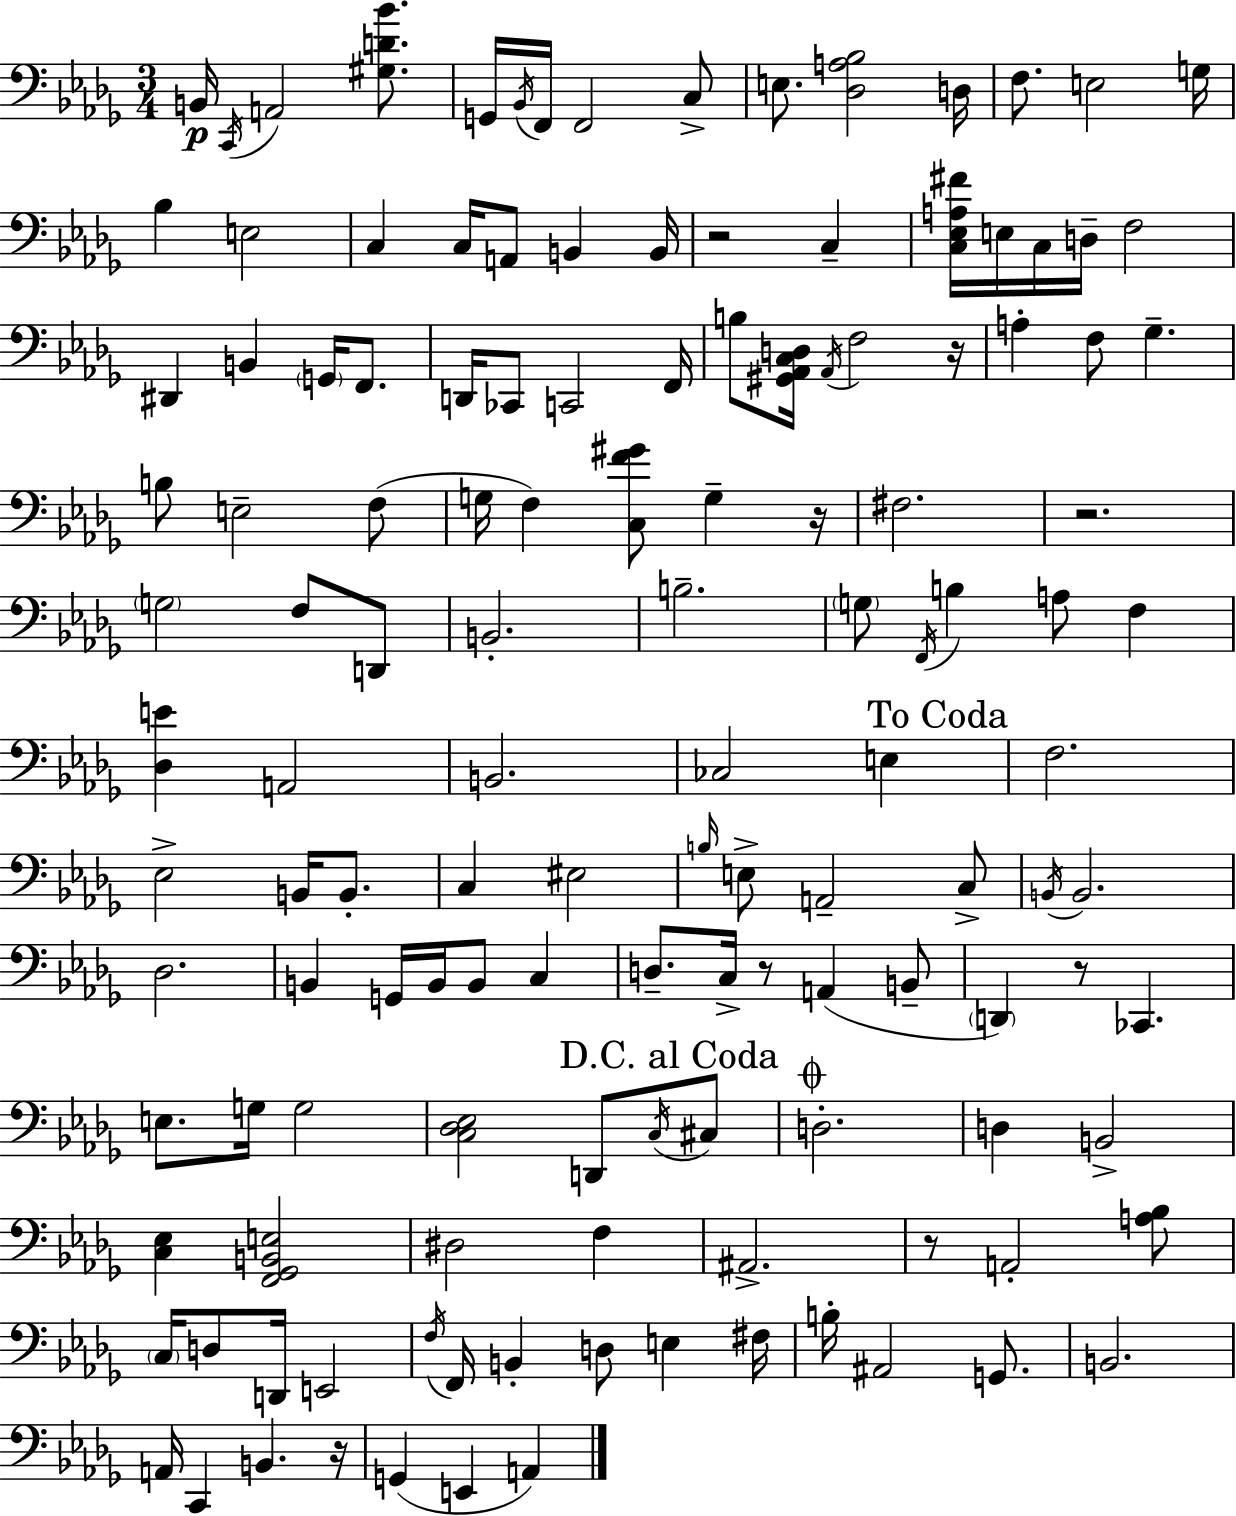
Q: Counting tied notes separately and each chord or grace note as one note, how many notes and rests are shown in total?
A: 135